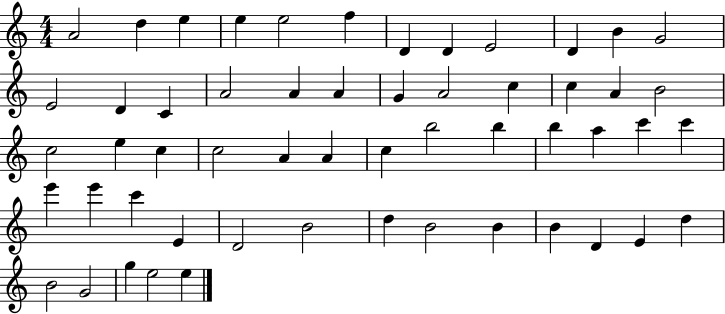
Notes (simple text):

A4/h D5/q E5/q E5/q E5/h F5/q D4/q D4/q E4/h D4/q B4/q G4/h E4/h D4/q C4/q A4/h A4/q A4/q G4/q A4/h C5/q C5/q A4/q B4/h C5/h E5/q C5/q C5/h A4/q A4/q C5/q B5/h B5/q B5/q A5/q C6/q C6/q E6/q E6/q C6/q E4/q D4/h B4/h D5/q B4/h B4/q B4/q D4/q E4/q D5/q B4/h G4/h G5/q E5/h E5/q